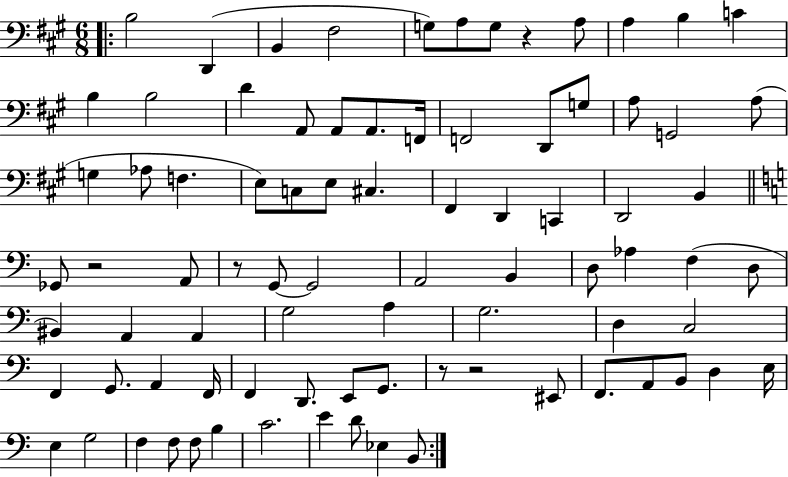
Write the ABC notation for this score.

X:1
T:
M:6/8
L:1/8
K:A clef=bass
|: B,4 (D,,2 | B,,2 F,4 | =G,) A, =G, z2 A, | A,2 B,2 =C2 |
B,2 B,4 | D2 A,, A,, A,,3/2 =F,,/2 | =F,,4 D,, =G, | A, =G,,4 (A, |
=G,2 _A, =F,3 | E,) =C, E, ^C,3 | F,,2 D,,2 =C,,2 | D,,4 B,,2 ||
K:C clef=bass
_G,, z4 A,, | z G,,- G,,4 | A,,4 B,,2 | D, _A,2 (F,2 D, |
^B,,2) A,,2 A,,2 | G,4 A,2 | G,6 | D,2 C,4 |
F,,2 G,,3/2 A,,2 F,,/2 | F,,2 D,,3/2 E,, G,,3/2 | z z4 ^E,, | F,,3/2 A,, B,, D,2 E,/2 |
E,2 G,4 | F,2 F, F, B,2 | C6 | E2 D _E,2 B,, :|